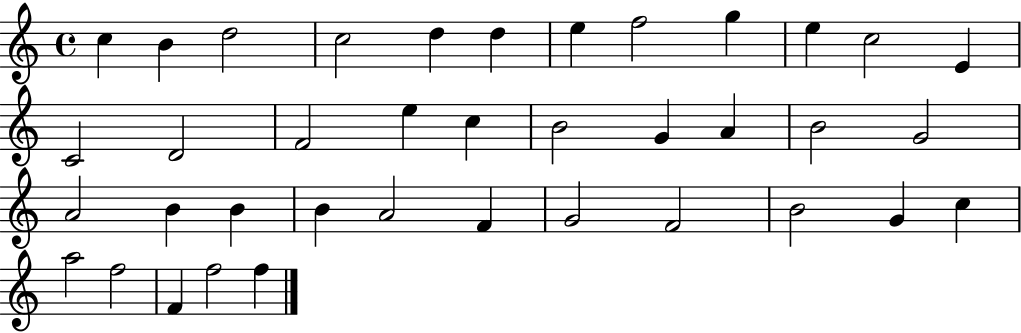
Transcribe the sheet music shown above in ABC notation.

X:1
T:
M:C
L:1/8
K:C
c2 B2 d4 | c4 d2 d2 | e2 f4 g2 | e2 c4 E2 |
C4 D4 | F4 e2 c2 | B4 G2 A2 | B4 G4 |
A4 B2 B2 | B2 A4 F2 | G4 F4 | B4 G2 c2 |
a4 f4 | F2 f4 f2 |]